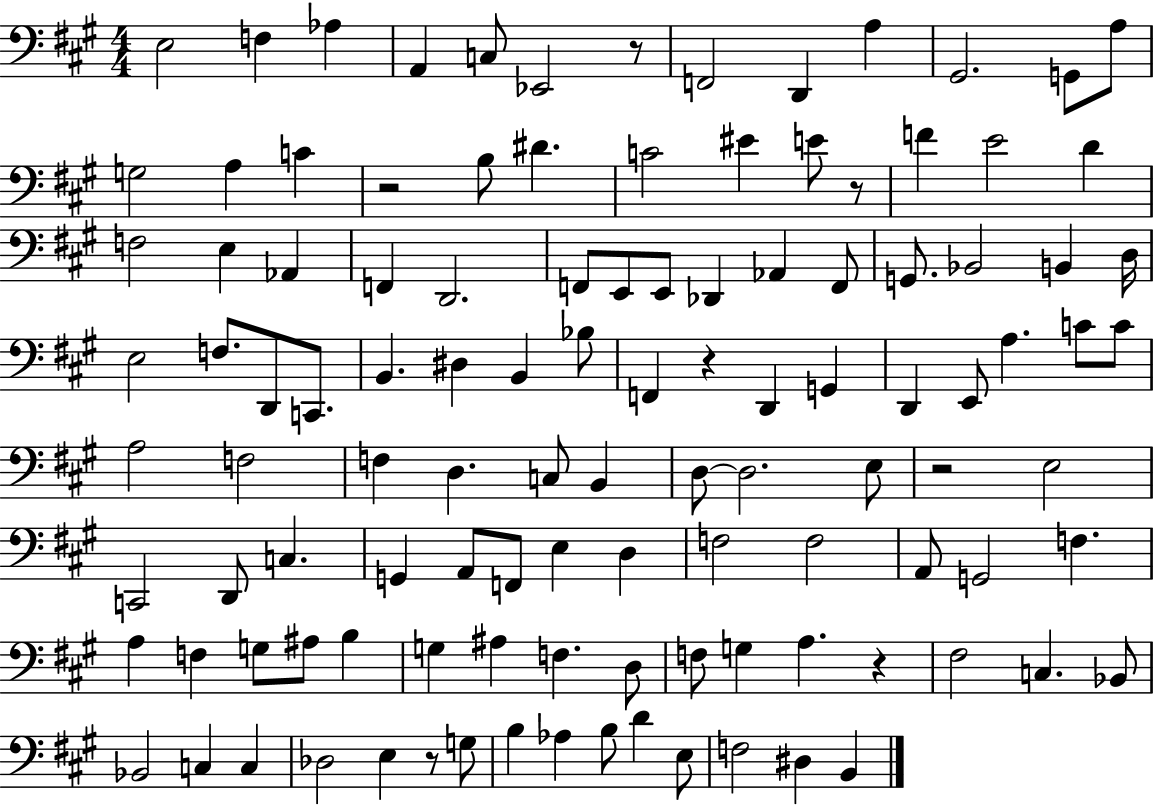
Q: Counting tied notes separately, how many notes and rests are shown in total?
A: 113